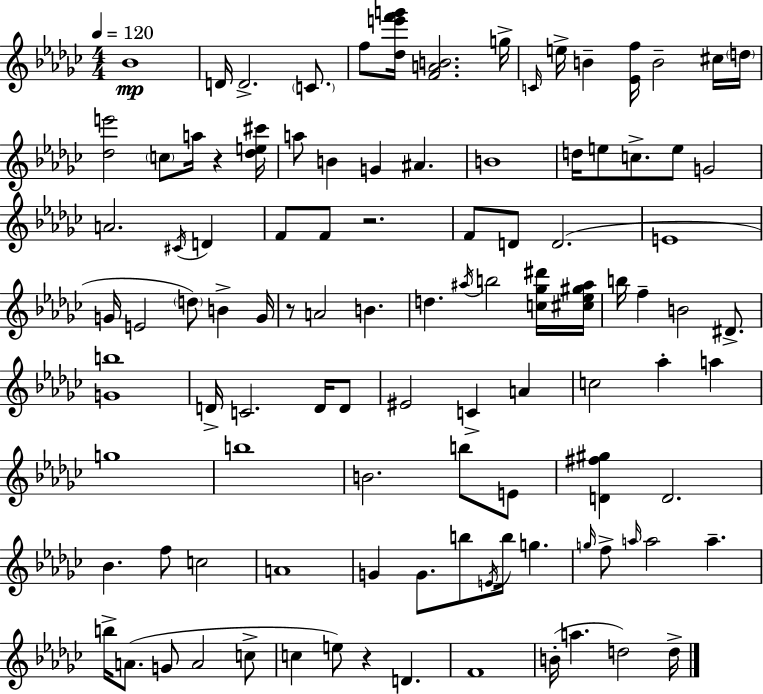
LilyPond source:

{
  \clef treble
  \numericTimeSignature
  \time 4/4
  \key ees \minor
  \tempo 4 = 120
  bes'1\mp | d'16 d'2.-> \parenthesize c'8. | f''8 <des'' e''' f''' g'''>16 <f' a' b'>2. g''16-> | \grace { c'16 } e''16-> b'4-- <ees' f''>16 b'2-- cis''16 \parenthesize d''16 | \break <des'' e'''>2 \parenthesize c''8 a''16 r4 <des'' e'' cis'''>16 | a''8 b'4 g'4 ais'4. | b'1 | d''16 e''8 c''8.-> e''8 g'2 | \break a'2. \acciaccatura { cis'16 } d'4 | f'8 f'8 r2. | f'8 d'8 d'2.( | e'1 | \break g'16 e'2 \parenthesize d''8) b'4-> g'16 | r8 a'2 b'4. | d''4. \acciaccatura { ais''16 } b''2 <c'' ges'' dis'''>16 <cis'' ees'' gis'' ais''>16 | b''16 f''4-- b'2 dis'8.-> | \break <g' b''>1 | d'16-> c'2. d'16 d'8 | eis'2 c'4-> a'4 | c''2 aes''4-. a''4 | \break g''1 | b''1 | b'2. b''8 e'8 | <d' fis'' gis''>4 d'2. | \break bes'4. f''8 c''2 | a'1 | g'4 g'8. b''8 \acciaccatura { e'16 } b''16 g''4. | \grace { g''16 } f''8-> \grace { a''16 } a''2 a''4.-- | \break b''16-> a'8.( g'8 a'2 c''8-> | c''4 e''8) r4 d'4. | f'1 | b'16-.( a''4. d''2) d''16-> | \break \bar "|."
}